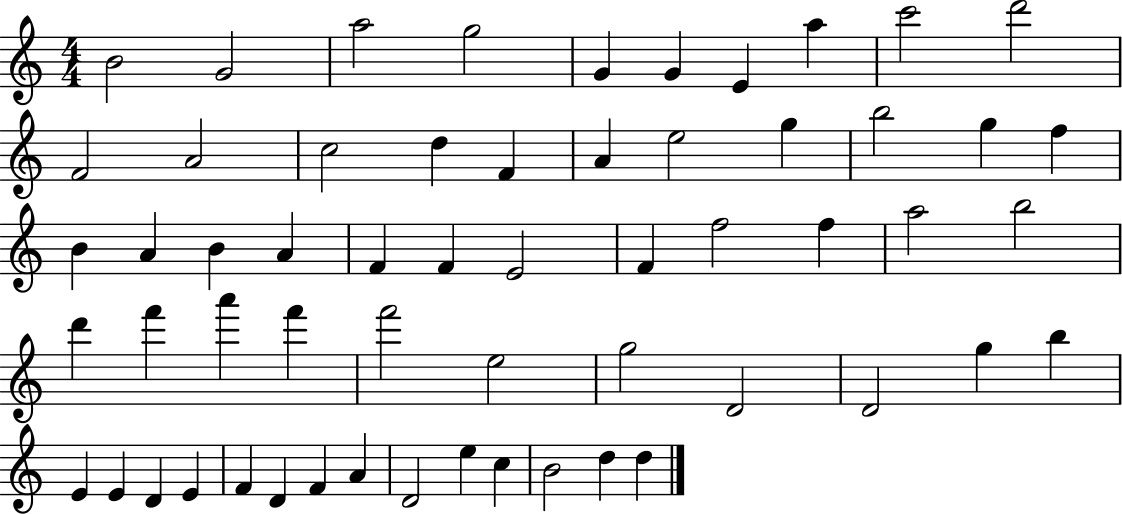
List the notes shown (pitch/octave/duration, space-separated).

B4/h G4/h A5/h G5/h G4/q G4/q E4/q A5/q C6/h D6/h F4/h A4/h C5/h D5/q F4/q A4/q E5/h G5/q B5/h G5/q F5/q B4/q A4/q B4/q A4/q F4/q F4/q E4/h F4/q F5/h F5/q A5/h B5/h D6/q F6/q A6/q F6/q F6/h E5/h G5/h D4/h D4/h G5/q B5/q E4/q E4/q D4/q E4/q F4/q D4/q F4/q A4/q D4/h E5/q C5/q B4/h D5/q D5/q